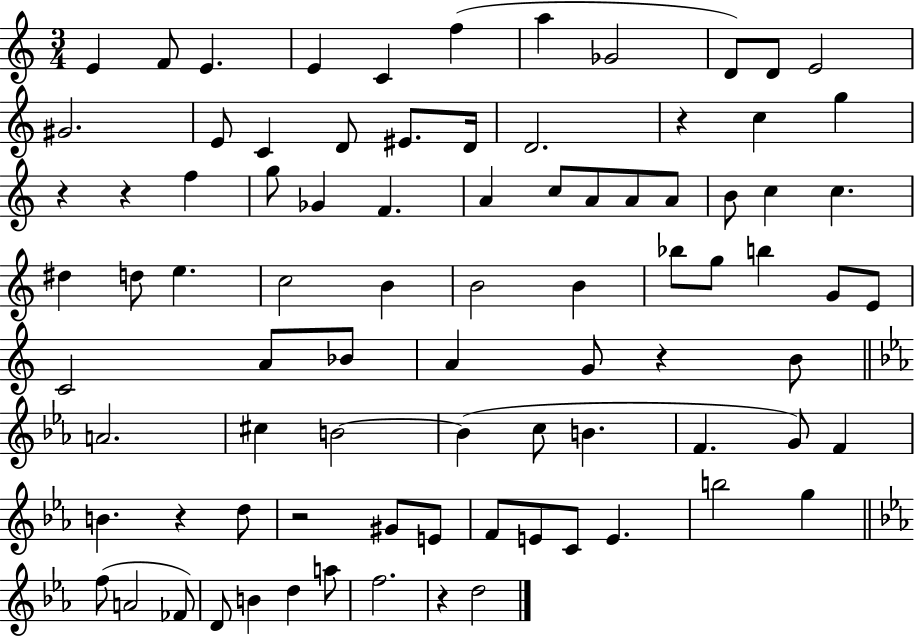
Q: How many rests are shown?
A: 7